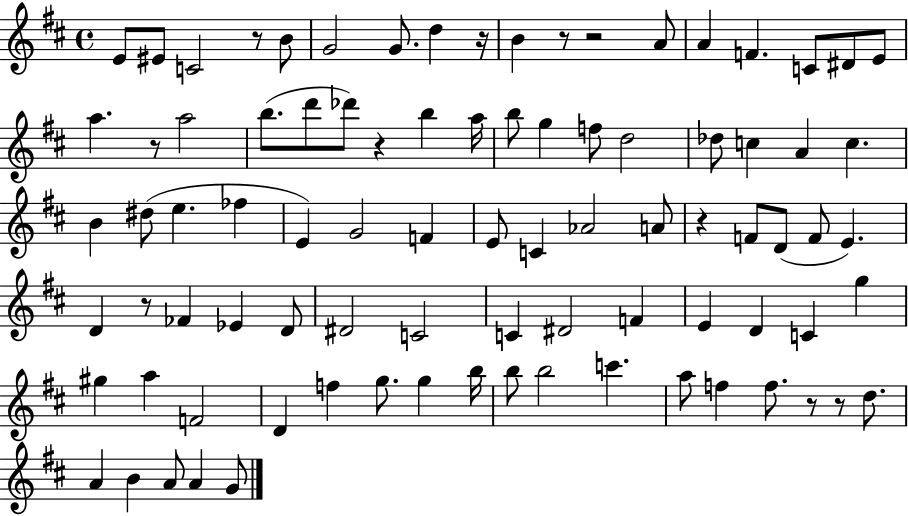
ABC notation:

X:1
T:
M:C
L:1/8
K:D
E ^E =C4 z B | G4 G3/2 d2 z/2 | B2 z z4 A | A2 =F3 =C ^D E |
a3 z a4 | (b3/2 d' _d') z2 b2 a/2 | b g2 =f d4 | _d =c2 A2 =c3 |
B2 (^d e3 _f2 | E2) G4 =F2 | E =C2 _A4 =A | z2 =F (D =F E3) |
D2 z _F2 _E2 D | ^D4 =C4 | =C2 ^D4 =F2 | E2 D2 =C2 g2 |
^g2 a2 =F4 | D2 =f2 g3/2 g2 b/2 | b b4 =c'3 | a =f2 =f3/2 z z d3/2 |
A2 B2 A A2 G |]